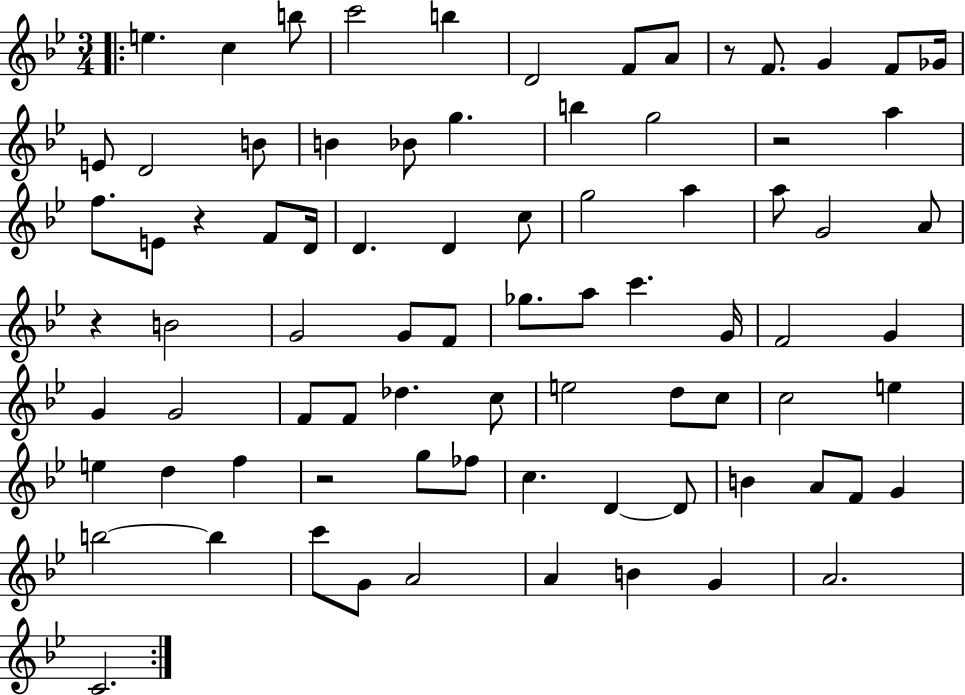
X:1
T:
M:3/4
L:1/8
K:Bb
|: =e3 c2 =b | c'4 =b2 | D4 F A | z F3/2 G2 F _G/2 |
=E D4 =B | =B2 _B g3 | =b2 g4 | z4 a2 |
f3/2 =E z2 F D/2 | D3 D2 c | g4 a2 | a G4 A |
z2 =B4 | G4 G F | _g3/2 a c'3 =G/2 | F4 G2 |
G2 G4 | F F _d3 c | =e4 d c | c4 =e2 |
=e2 d2 f2 | z4 g _f | c3 D2- D | =B2 A F G2 |
=b4- =b2 | c' G A4 | A2 =B2 G2 | A6 |
C6 :|